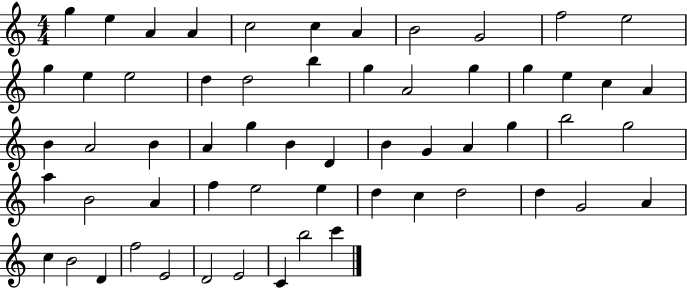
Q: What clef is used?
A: treble